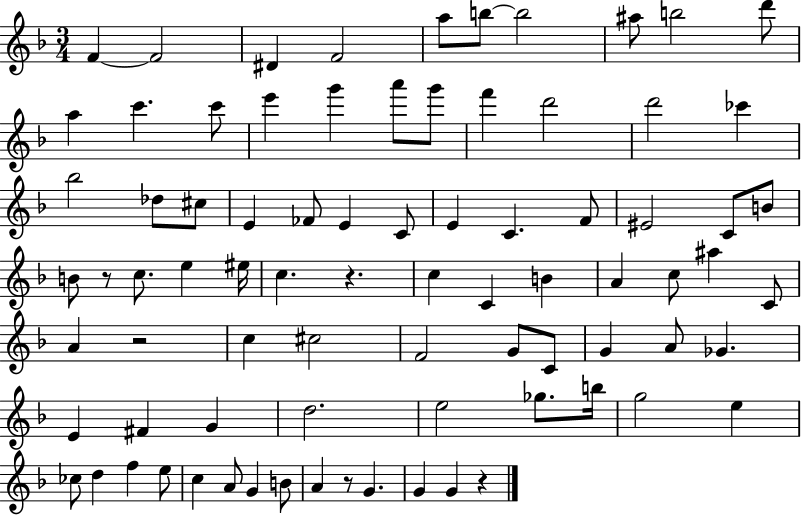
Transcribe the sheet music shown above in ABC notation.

X:1
T:
M:3/4
L:1/8
K:F
F2- F4 | ^D2 F4 | a =b- =b4 | ^a =b4 d' |
a2 c'3 c' | e'2 g'2 a' g' | f'2 d'4 | d'4 _c'2 |
b4 _d ^c | E2 _F E2 C | E2 C3 F | ^E4 C =B |
=B z c3/2 e2 ^e/2 | c3 z3 | c2 C2 =B2 | A2 c ^a2 C |
A2 z4 | c2 ^c4 | F4 G C | G2 A _G3 |
E2 ^F2 G2 | d6 | e4 _g3/2 =b/2 | g4 e2 |
_c d2 f2 e | c2 A G2 =B | A2 z G3 | G2 G2 z2 |]